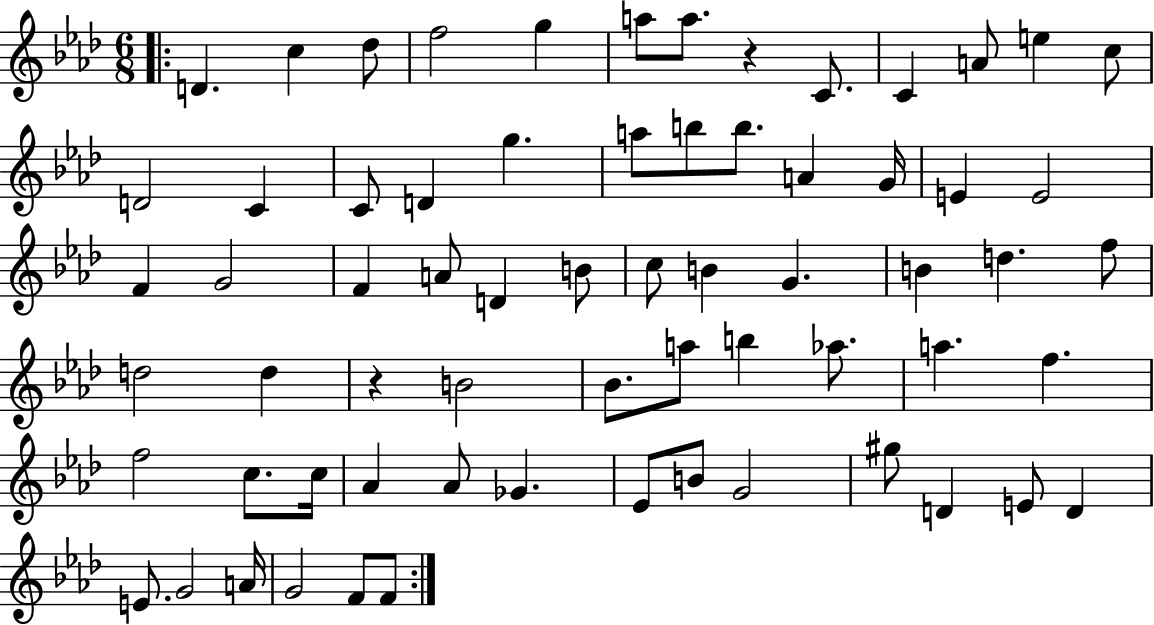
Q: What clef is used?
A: treble